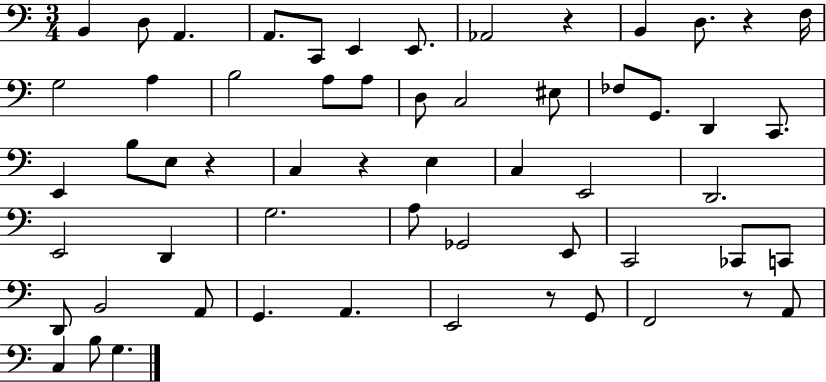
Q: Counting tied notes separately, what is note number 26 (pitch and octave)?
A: E3